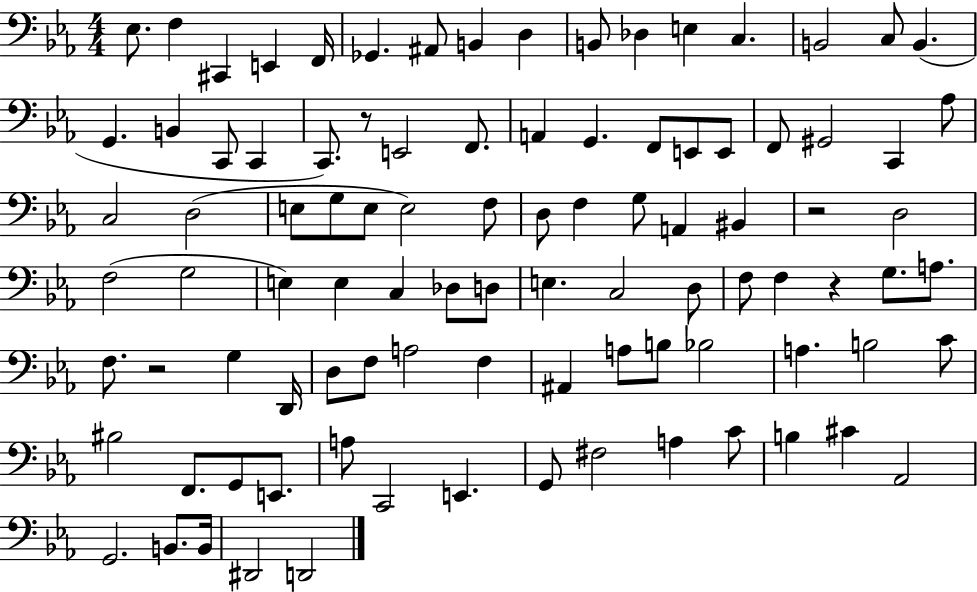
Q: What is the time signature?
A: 4/4